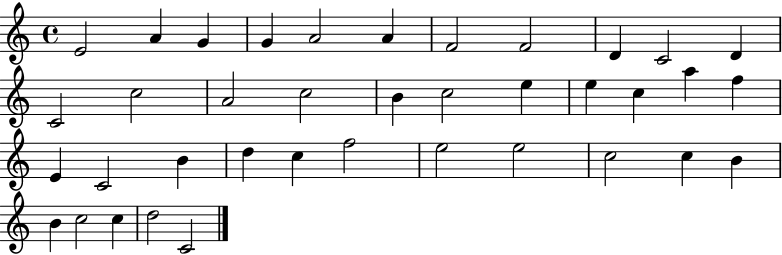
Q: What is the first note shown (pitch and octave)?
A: E4